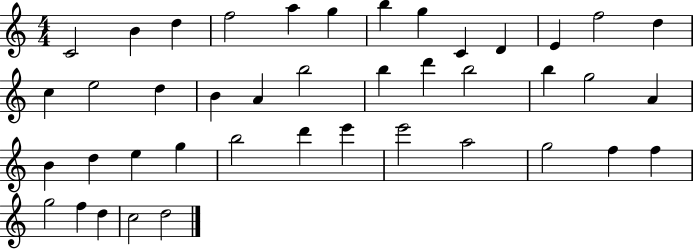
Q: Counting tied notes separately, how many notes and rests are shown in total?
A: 42